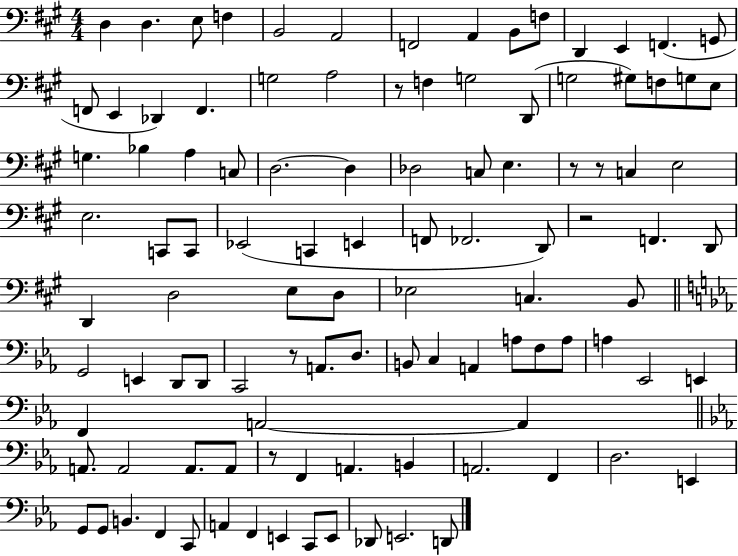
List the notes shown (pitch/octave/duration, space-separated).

D3/q D3/q. E3/e F3/q B2/h A2/h F2/h A2/q B2/e F3/e D2/q E2/q F2/q. G2/e F2/e E2/q Db2/q F2/q. G3/h A3/h R/e F3/q G3/h D2/e G3/h G#3/e F3/e G3/e E3/e G3/q. Bb3/q A3/q C3/e D3/h. D3/q Db3/h C3/e E3/q. R/e R/e C3/q E3/h E3/h. C2/e C2/e Eb2/h C2/q E2/q F2/e Fb2/h. D2/e R/h F2/q. D2/e D2/q D3/h E3/e D3/e Eb3/h C3/q. B2/e G2/h E2/q D2/e D2/e C2/h R/e A2/e. D3/e. B2/e C3/q A2/q A3/e F3/e A3/e A3/q Eb2/h E2/q F2/q A2/h A2/q A2/e. A2/h A2/e. A2/e R/e F2/q A2/q. B2/q A2/h. F2/q D3/h. E2/q G2/e G2/e B2/q. F2/q C2/e A2/q F2/q E2/q C2/e E2/e Db2/e E2/h. D2/e